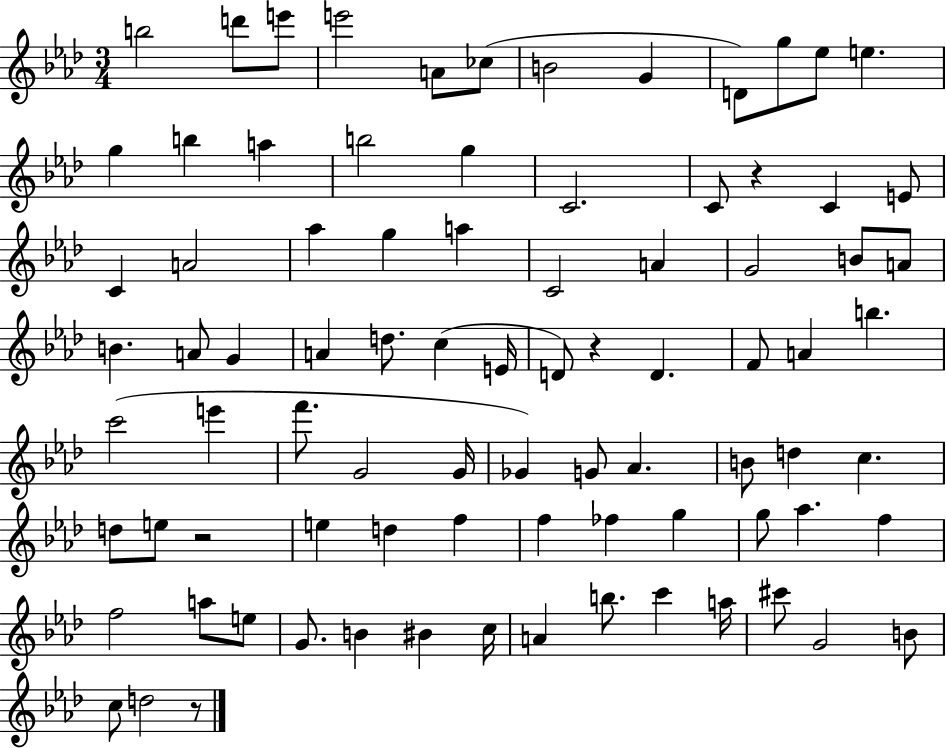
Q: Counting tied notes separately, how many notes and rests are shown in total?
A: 85